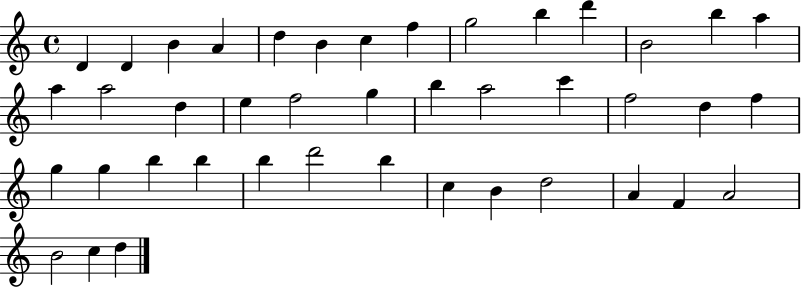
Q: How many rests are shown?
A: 0